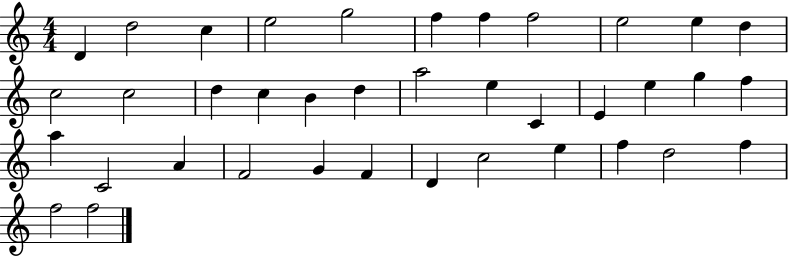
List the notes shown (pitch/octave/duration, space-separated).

D4/q D5/h C5/q E5/h G5/h F5/q F5/q F5/h E5/h E5/q D5/q C5/h C5/h D5/q C5/q B4/q D5/q A5/h E5/q C4/q E4/q E5/q G5/q F5/q A5/q C4/h A4/q F4/h G4/q F4/q D4/q C5/h E5/q F5/q D5/h F5/q F5/h F5/h